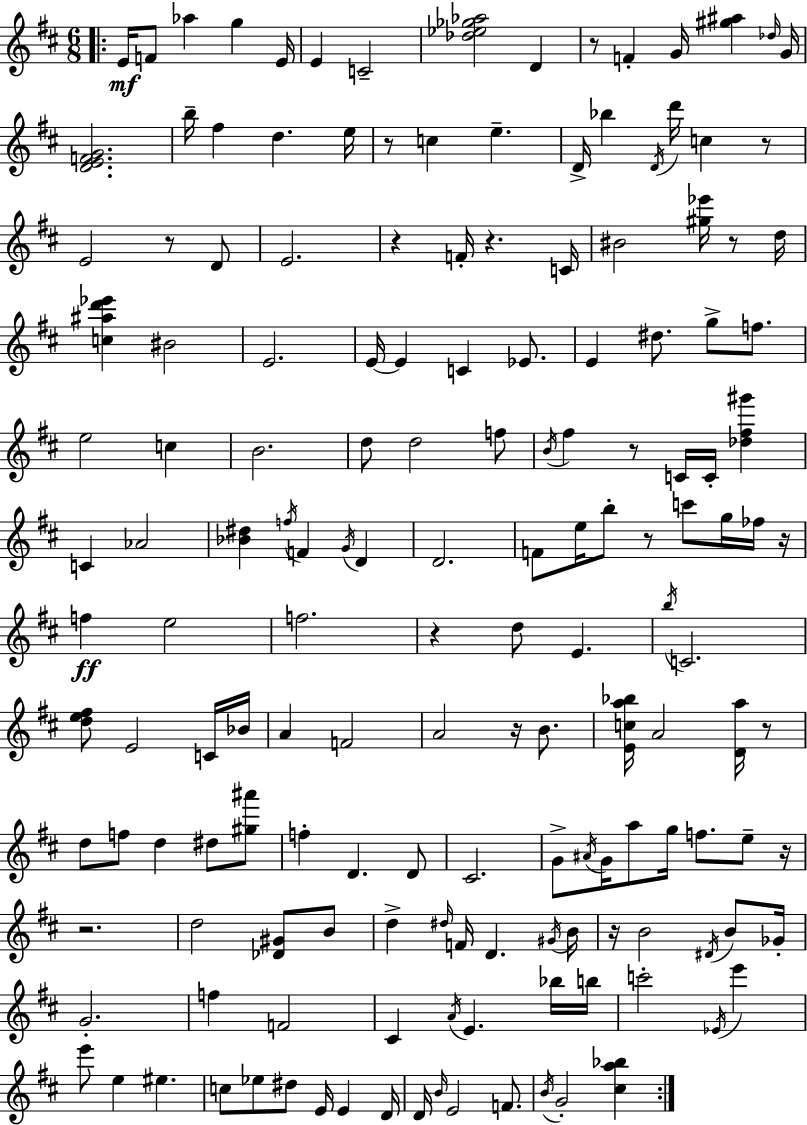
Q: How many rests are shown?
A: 16